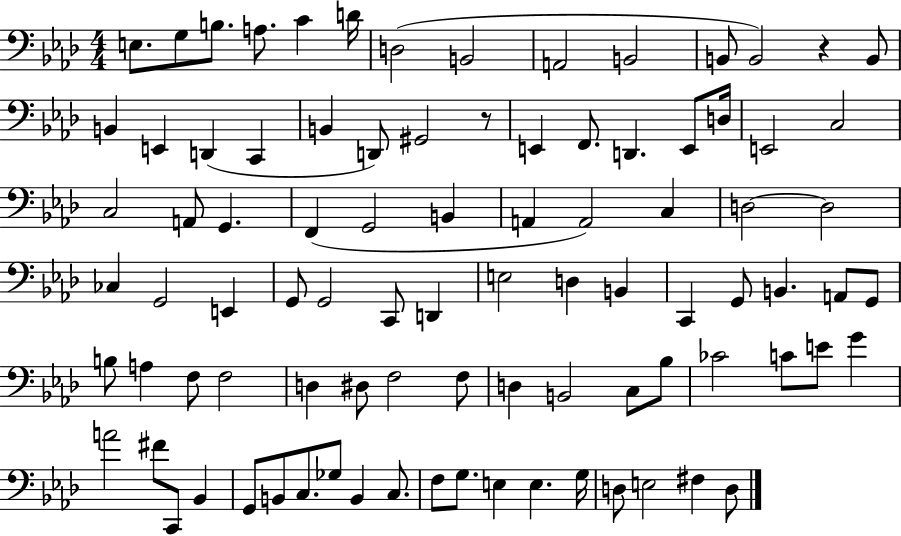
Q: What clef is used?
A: bass